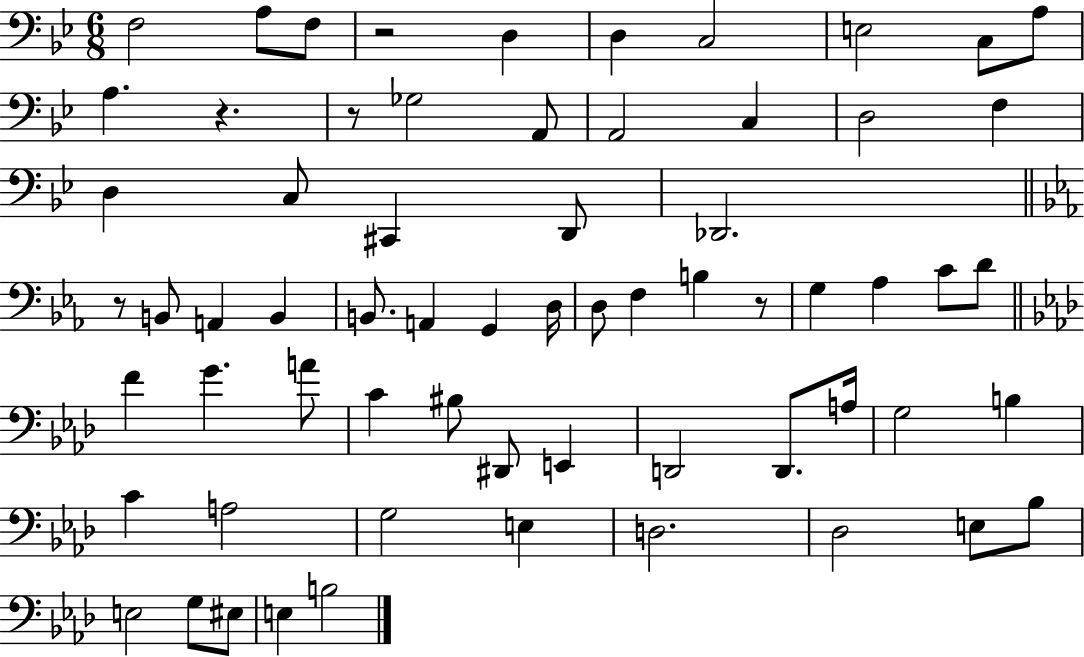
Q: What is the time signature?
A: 6/8